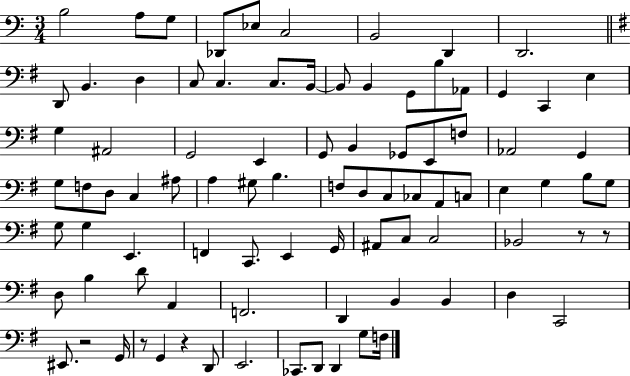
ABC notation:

X:1
T:
M:3/4
L:1/8
K:C clef=bass
B,4 A, G, | _D,, _E, C,4 | B,,4 D,,2 | D,,6 ||
K:Em clef=bass
D,, B,,3 D,2 | C, C,3 C,3/2 B,,/2- | B,, B,,2 G,, B, _A,, | G,,2 C,,2 E,2 |
G,2 ^A,,4 | G,,4 E,,2 | G,, B,,2 _G,, E,, =F, | _A,,4 G,,2 |
G, =F, D, C,2 ^A, | A,2 ^G, B,3 | =F, D, C, _C, A,, =C, | E,2 G,2 B, G, |
G, G,2 E,,3 | =F,,2 C,,3/2 E,,2 G,,/2 | ^A,, C, C,4 | _B,,4 z z |
D, B,2 D A,,2 | =F,,6 | D,,2 B,,2 B,,2 | D,2 C,,4 |
^E,,3/2 z4 G,,/2 | z G,,2 z2 D,, | E,,6 | _C,,3/2 D,, D,,2 G, =F,/2 |]